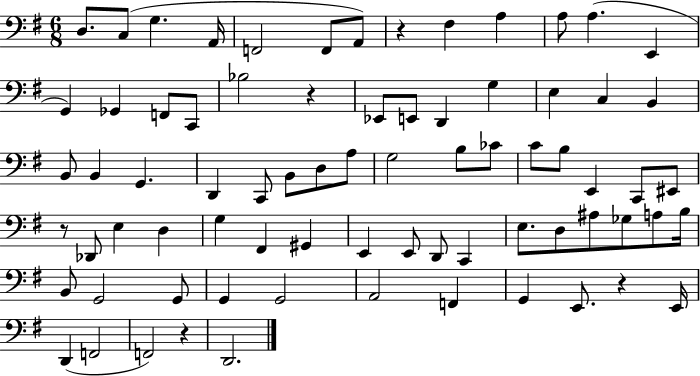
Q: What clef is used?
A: bass